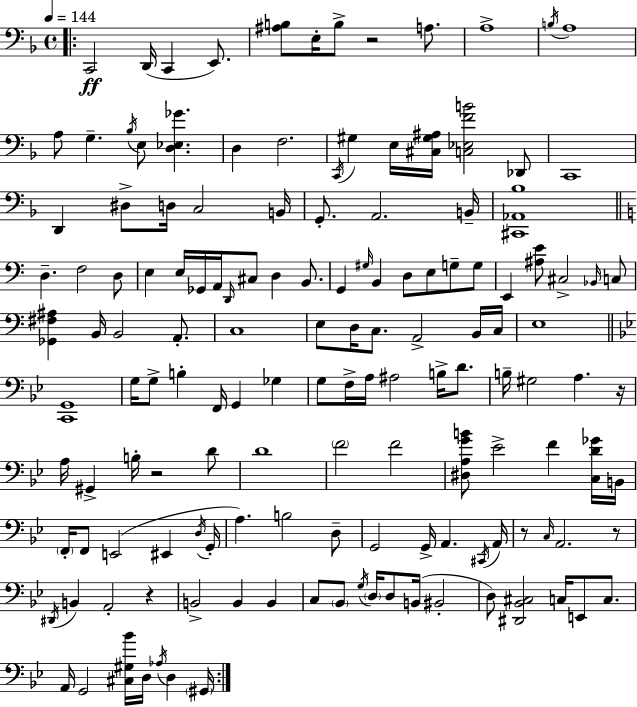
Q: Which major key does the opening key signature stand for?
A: F major